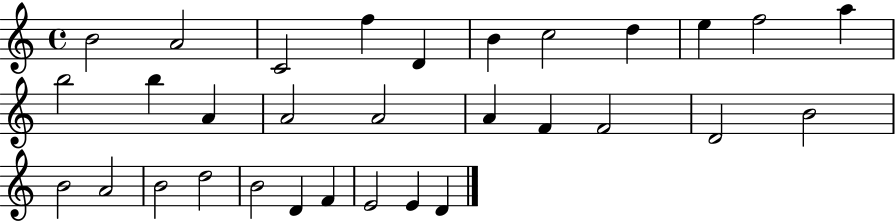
B4/h A4/h C4/h F5/q D4/q B4/q C5/h D5/q E5/q F5/h A5/q B5/h B5/q A4/q A4/h A4/h A4/q F4/q F4/h D4/h B4/h B4/h A4/h B4/h D5/h B4/h D4/q F4/q E4/h E4/q D4/q